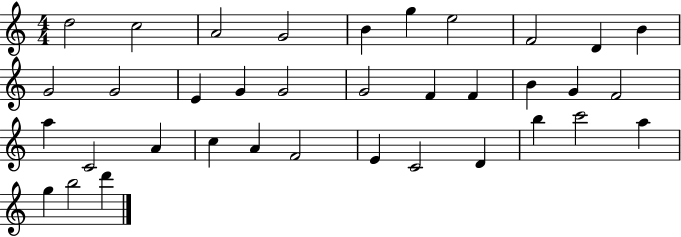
{
  \clef treble
  \numericTimeSignature
  \time 4/4
  \key c \major
  d''2 c''2 | a'2 g'2 | b'4 g''4 e''2 | f'2 d'4 b'4 | \break g'2 g'2 | e'4 g'4 g'2 | g'2 f'4 f'4 | b'4 g'4 f'2 | \break a''4 c'2 a'4 | c''4 a'4 f'2 | e'4 c'2 d'4 | b''4 c'''2 a''4 | \break g''4 b''2 d'''4 | \bar "|."
}